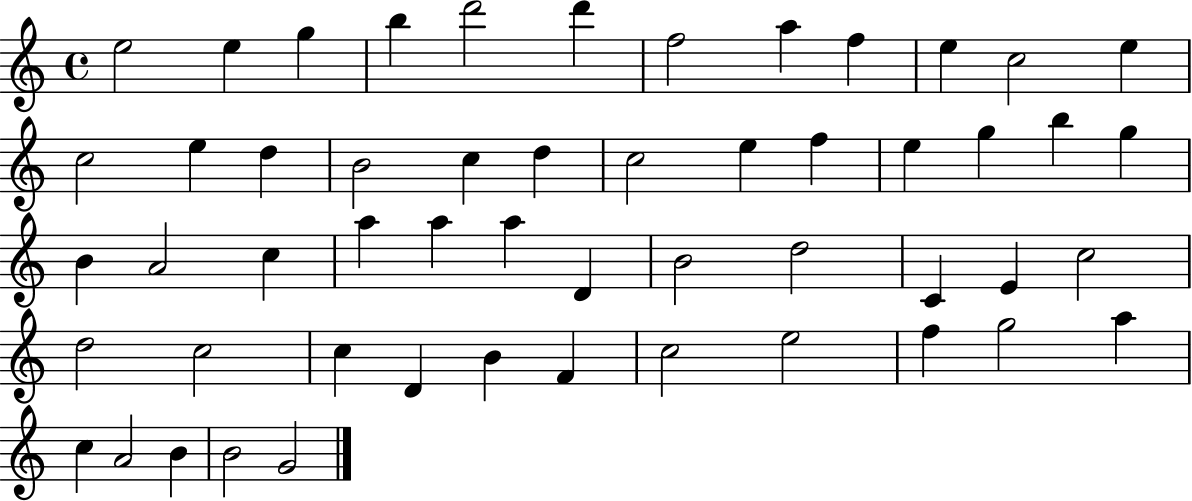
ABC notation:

X:1
T:
M:C
L:1/8
K:C
e4 e2 g2 | b2 d'4 d'2 | f4 a2 f2 | e2 c4 e2 |
c4 e2 d2 | B4 c2 d2 | c4 e2 f2 | e2 g2 b2 g2 |
B2 A4 c2 | a2 a2 a2 D2 | B4 d4 | C2 E2 c4 |
d4 c4 | c2 D2 B2 F2 | c4 e4 | f2 g4 a2 |
c2 A4 B2 | B4 G4 |]